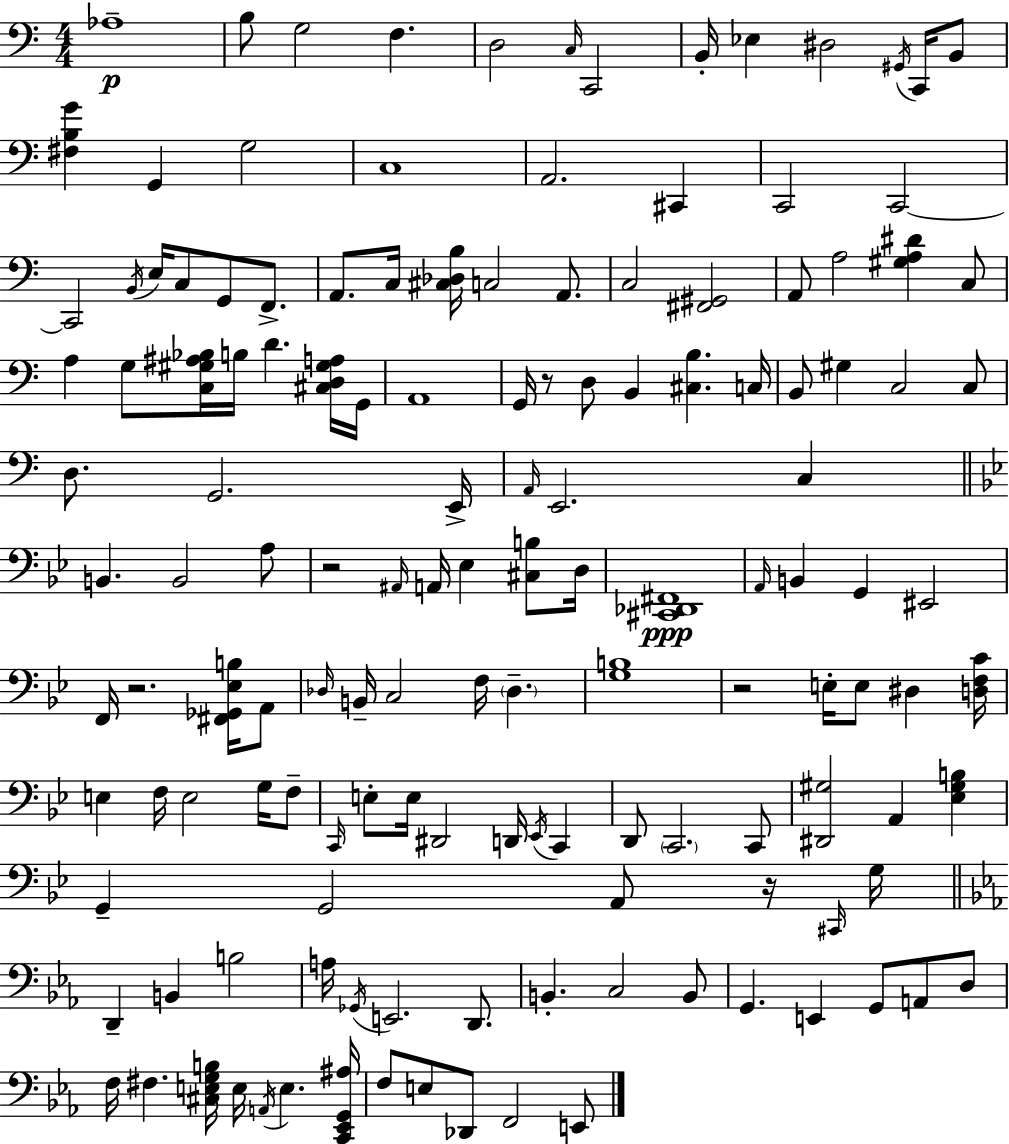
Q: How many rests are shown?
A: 5